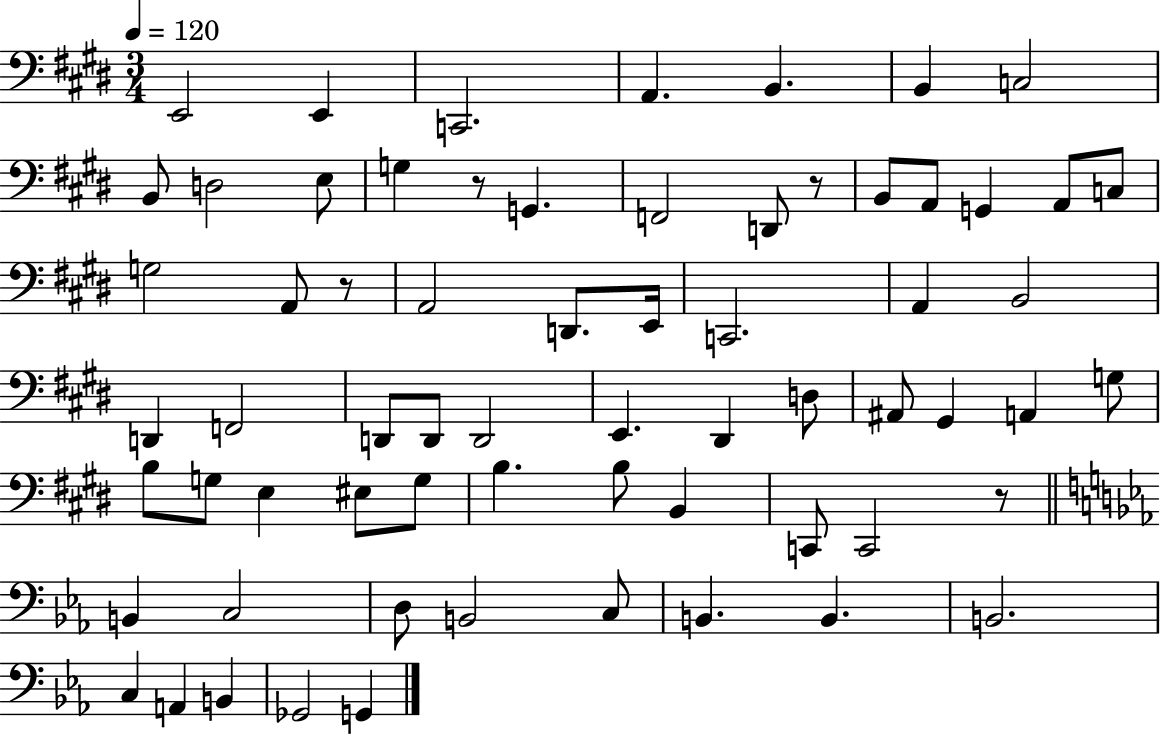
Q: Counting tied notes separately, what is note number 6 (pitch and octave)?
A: B2